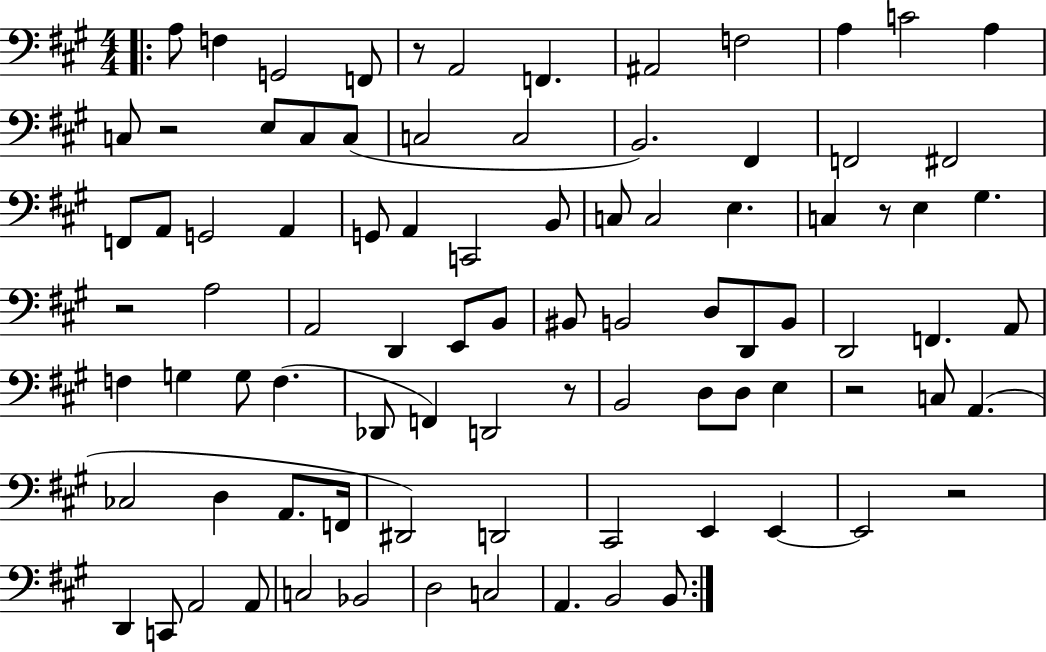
X:1
T:
M:4/4
L:1/8
K:A clef=bass
|: A, =F,2 =G,,4 =F,, | z A,,4 =F,,3 | ^A,,4 =F,4 | A,2 =C4 A,2 |
=C, z4 E, =C, (=C, | =C,4 =C,4 | B,,6) F,,2 | =F,,4 ^F,,4 |
=F,, A,, =G,,4 A,,2 | =G,, A,,2 =C,,4 B,, | =C, =C,4 E,3 | =C,2 z E,2 G,3 |
z4 A,4 | A,,4 D,,2 E,, B,, | ^B,, =B,,4 D, D,, =B,, | D,,4 =F,,3 A,, |
=F,2 =G,2 =G, (=F,3 | _D,, =F,,2) =D,,4 z | B,,4 D, D, E,2 | z4 =C, (A,,3 |
_C,4 D,2 A,,3/2 =F,,/2 | ^D,,4) =D,,4 | C,,4 E,,2 E,,2- | E,,4 z4 |
D,,2 =C,, A,,4 A,, | =C,4 _B,,4 | D,4 =C,4 | A,,3 B,,4 B,, :|